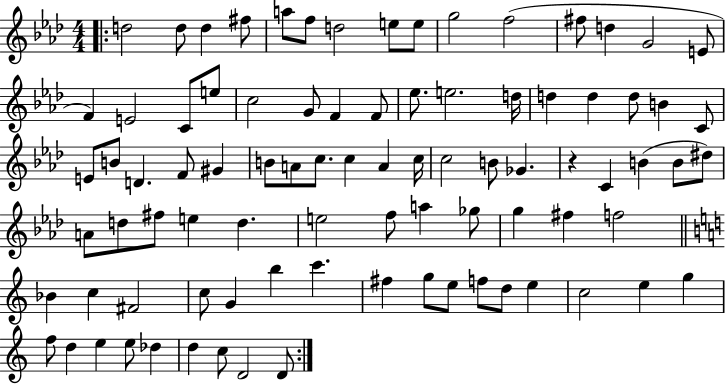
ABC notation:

X:1
T:
M:4/4
L:1/8
K:Ab
|: =d4 =d =d2 ^f | =a f =d4 =e =e | g4 (f4 | ^f =d2 G4 =E |
F2) =E4 C =e | c4 G F2 F | e3/2 =e6 =d/2 | =d2 =d2 =d =B2 C |
=E =B =D3 F ^G2 | =B =A c3/2 c2 =A2 c/2 | c4 =B _G3 | z2 C2 (=B2 =B ^d) |
=A =d ^f =e2 =d3 | =e4 f =a2 _g | g2 ^f2 =f4 ||
K:C
_B2 c2 ^F4 | c G2 b2 c'3 | ^f2 g e =f d e2 | c4 e2 g2 |
f d2 e2 e _d2 | d2 c D4 D :|